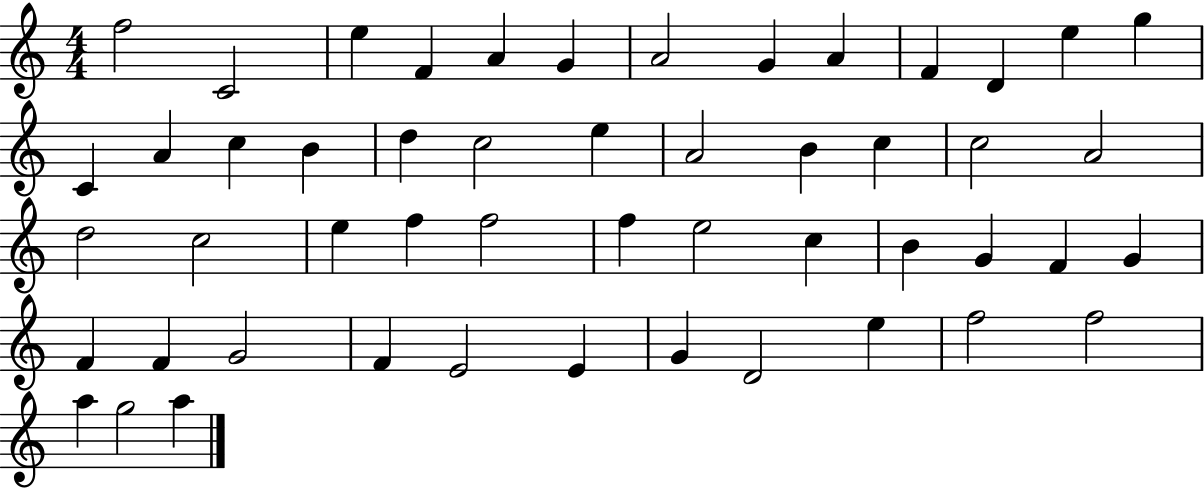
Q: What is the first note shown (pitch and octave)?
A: F5